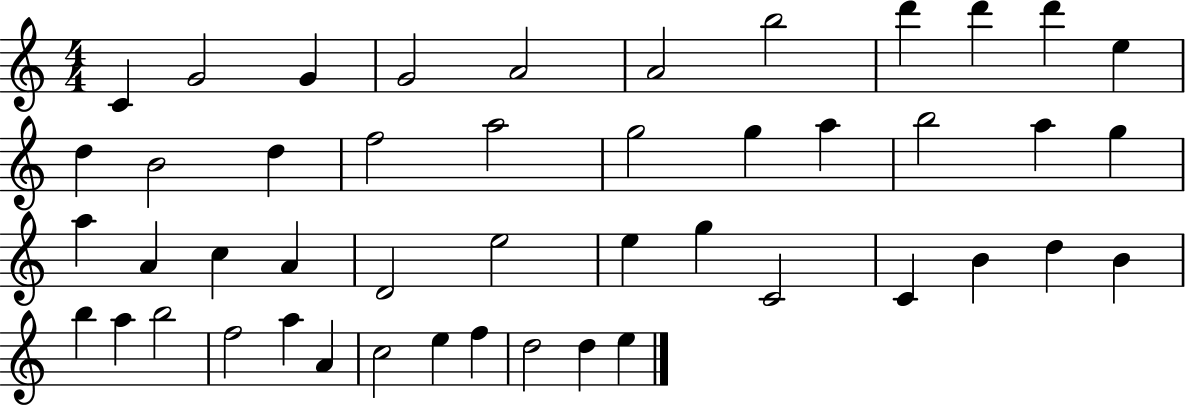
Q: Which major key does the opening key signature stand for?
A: C major